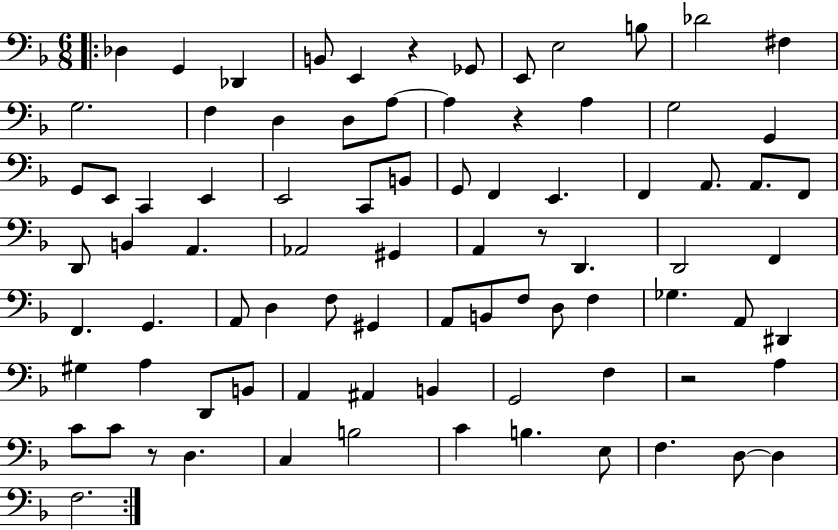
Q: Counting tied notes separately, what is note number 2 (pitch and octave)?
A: G2